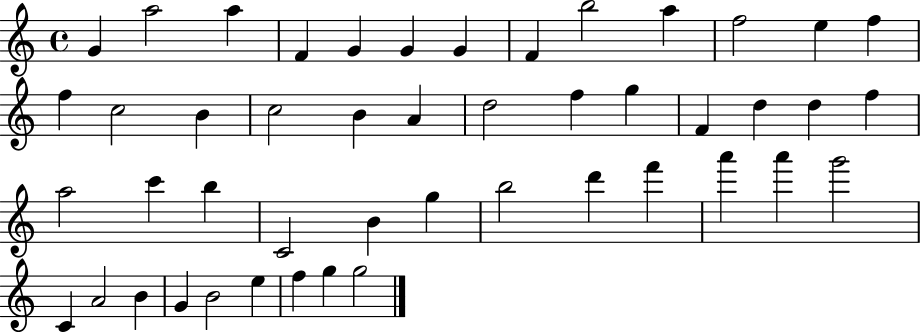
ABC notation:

X:1
T:
M:C
L:1/8
K:C
G2 a4 a2 | F2 G2 G2 G2 | F2 b4 a2 | f4 e2 f2 |
f2 c4 B2 | c4 B2 A2 | d4 f2 g2 | F2 d2 d2 f2 |
a4 c'2 b2 | C4 B2 g2 | b4 d'2 f'2 | a'2 a'2 g'4 |
C2 A4 B2 | G2 B4 e2 | f2 g2 g4 |]